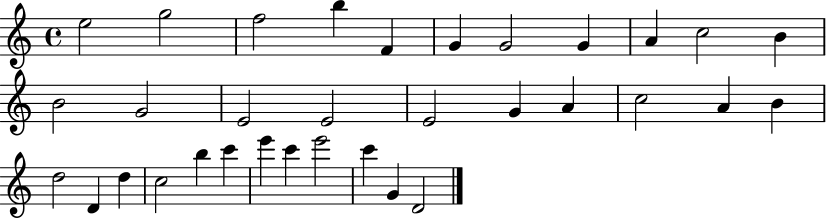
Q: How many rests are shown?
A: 0